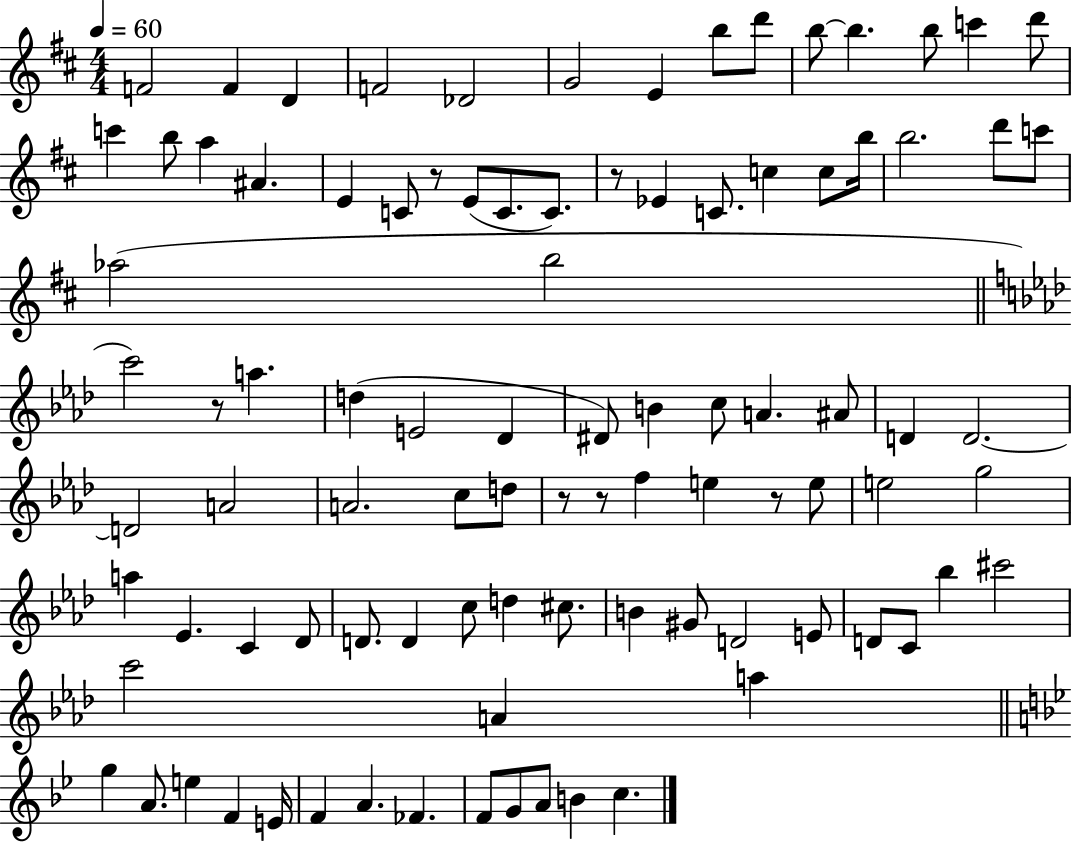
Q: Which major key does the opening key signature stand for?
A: D major